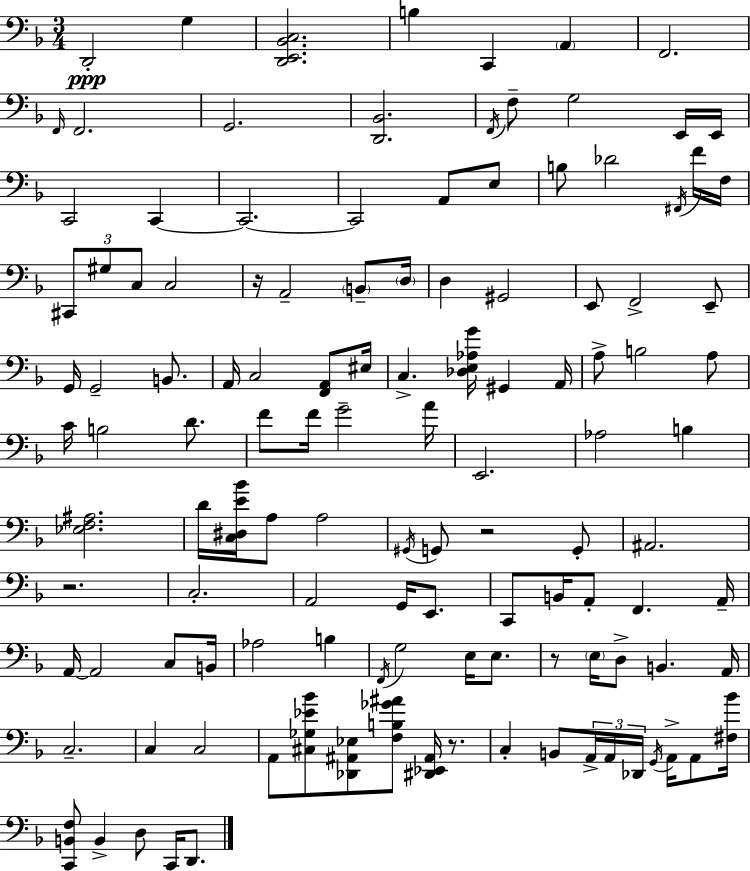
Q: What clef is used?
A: bass